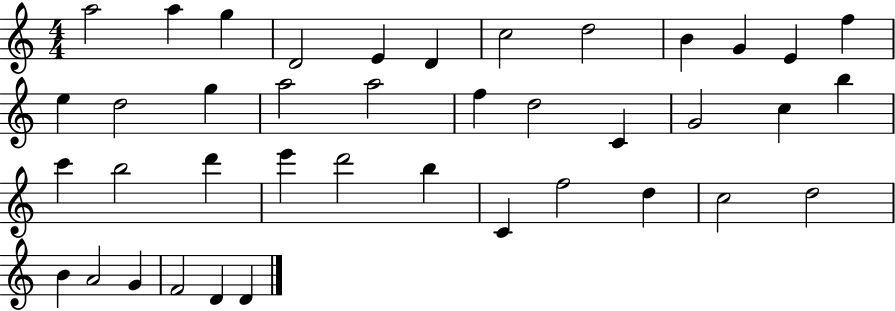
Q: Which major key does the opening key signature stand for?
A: C major